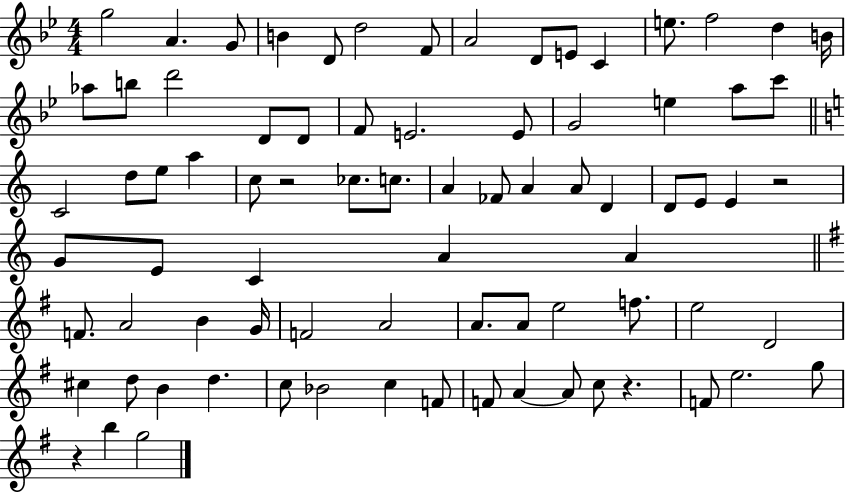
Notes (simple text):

G5/h A4/q. G4/e B4/q D4/e D5/h F4/e A4/h D4/e E4/e C4/q E5/e. F5/h D5/q B4/s Ab5/e B5/e D6/h D4/e D4/e F4/e E4/h. E4/e G4/h E5/q A5/e C6/e C4/h D5/e E5/e A5/q C5/e R/h Cb5/e. C5/e. A4/q Fb4/e A4/q A4/e D4/q D4/e E4/e E4/q R/h G4/e E4/e C4/q A4/q A4/q F4/e. A4/h B4/q G4/s F4/h A4/h A4/e. A4/e E5/h F5/e. E5/h D4/h C#5/q D5/e B4/q D5/q. C5/e Bb4/h C5/q F4/e F4/e A4/q A4/e C5/e R/q. F4/e E5/h. G5/e R/q B5/q G5/h